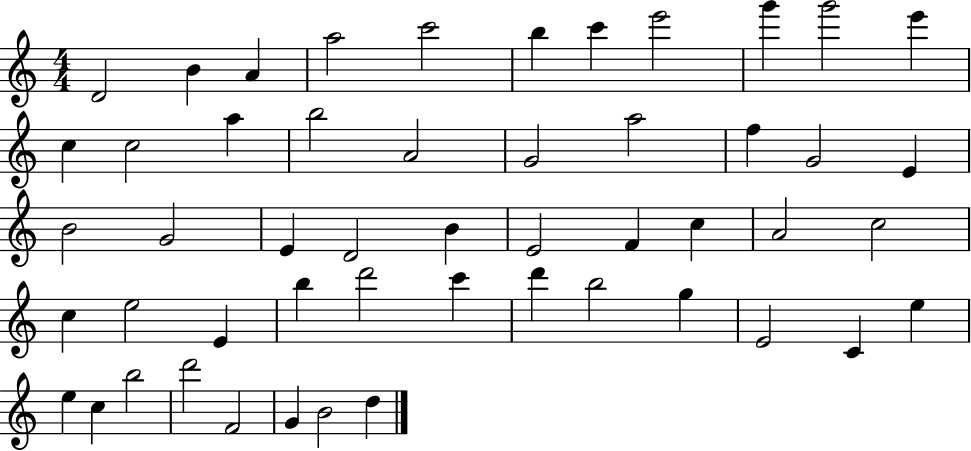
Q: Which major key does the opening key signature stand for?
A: C major